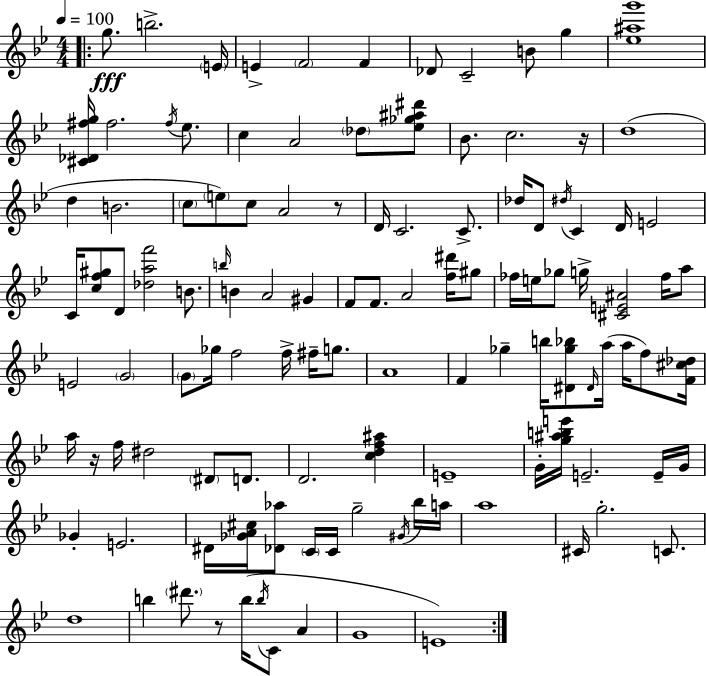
X:1
T:
M:4/4
L:1/8
Q:1/4=100
K:Bb
|: !fff!g3/2 !accent!=b6 =E/2 | !accent!=E2 F4 F2 | _D !tenuto!C4 =B g2 | [e^ag']8 |
[^C_D^fg]/2 ^f6 {/^f/2} e3/2 | c2 A4 _d [e_g^a^d'] | B3/2 c6 z/2 | (d8 |
d2 =B6 | c =e) c A4 z | D/2 C6 !accent!C3/2 | _d/2 =D {/^d/2} C2 =D/2 =E4 |
C/2 [cf^g] D [_daf']4 =B3/2 | {=b/2} =B2 A4 ^G2 | F F3/2 A4 [f^d']/2 ^g | _f/2 =e/2 _g !accent!=g/2 [^C=E^A]4 _f/2 =a |
=E4 G4 | G _g/2 f4 !accent!f/2 !tenuto!^f/2 =g3/2 | A8 | F2 !tenuto!_g2 =b/2 [^D_g_b] {^D/2} (a/2 a/2 f) [F^c_d]/2 |
a/2 z/2 f/2 ^d4 ^D =D3/2 | D6 [cdf^a]2 | !tenuto!=E8 | .G/2 [g^a=b=e']/2 !tenuto!=E6 !tenuto!=E/2 G/2 |
._G2 =E6 | ^D/2 [_GA^c]/2 [_D_a] =C/2 =C/2 !tenuto!=g4 {/^G/2} b/2 =a/2 | a8 | ^C/2 .g6 =C3/2 |
d8 | =b2 ^d'3/2 z (=b/2 {/=b/2} C A2 | G8 | =E8) :|